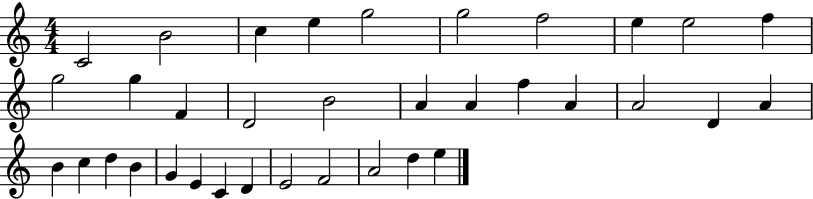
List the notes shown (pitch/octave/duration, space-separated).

C4/h B4/h C5/q E5/q G5/h G5/h F5/h E5/q E5/h F5/q G5/h G5/q F4/q D4/h B4/h A4/q A4/q F5/q A4/q A4/h D4/q A4/q B4/q C5/q D5/q B4/q G4/q E4/q C4/q D4/q E4/h F4/h A4/h D5/q E5/q